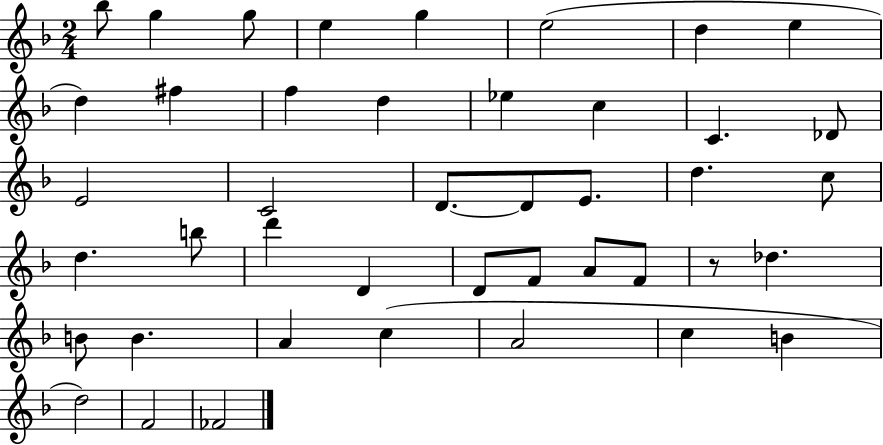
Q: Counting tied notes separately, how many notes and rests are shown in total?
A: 43